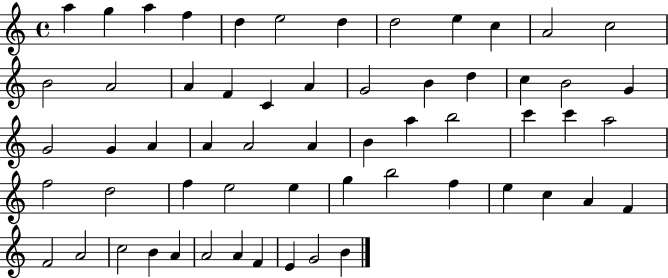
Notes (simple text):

A5/q G5/q A5/q F5/q D5/q E5/h D5/q D5/h E5/q C5/q A4/h C5/h B4/h A4/h A4/q F4/q C4/q A4/q G4/h B4/q D5/q C5/q B4/h G4/q G4/h G4/q A4/q A4/q A4/h A4/q B4/q A5/q B5/h C6/q C6/q A5/h F5/h D5/h F5/q E5/h E5/q G5/q B5/h F5/q E5/q C5/q A4/q F4/q F4/h A4/h C5/h B4/q A4/q A4/h A4/q F4/q E4/q G4/h B4/q